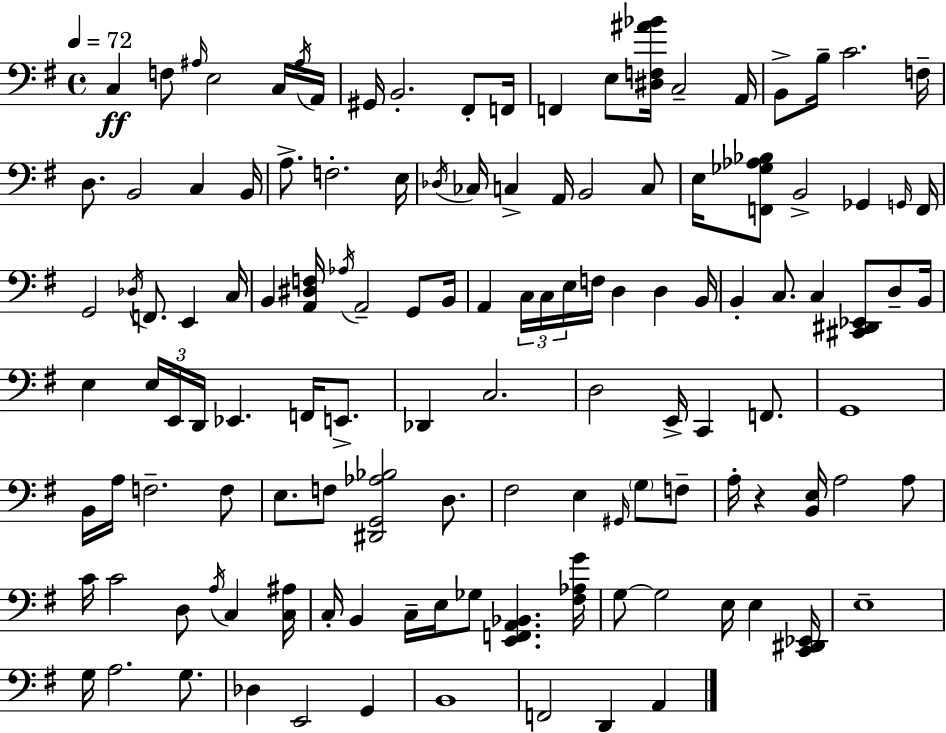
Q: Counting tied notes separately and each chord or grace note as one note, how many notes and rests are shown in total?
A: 125